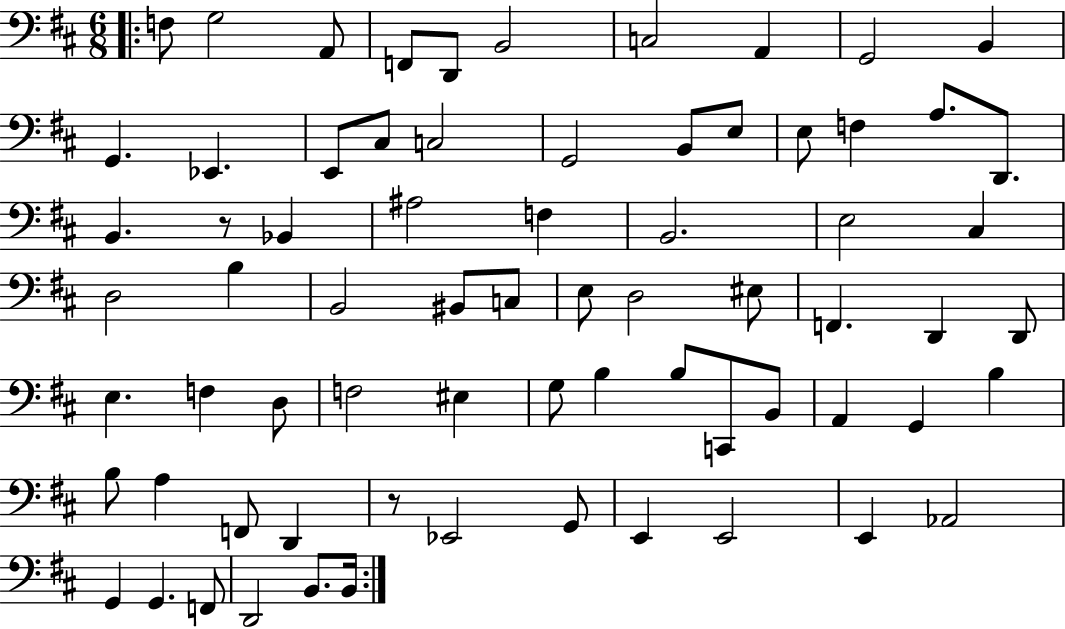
{
  \clef bass
  \numericTimeSignature
  \time 6/8
  \key d \major
  \repeat volta 2 { \bar ".|:" f8 g2 a,8 | f,8 d,8 b,2 | c2 a,4 | g,2 b,4 | \break g,4. ees,4. | e,8 cis8 c2 | g,2 b,8 e8 | e8 f4 a8. d,8. | \break b,4. r8 bes,4 | ais2 f4 | b,2. | e2 cis4 | \break d2 b4 | b,2 bis,8 c8 | e8 d2 eis8 | f,4. d,4 d,8 | \break e4. f4 d8 | f2 eis4 | g8 b4 b8 c,8 b,8 | a,4 g,4 b4 | \break b8 a4 f,8 d,4 | r8 ees,2 g,8 | e,4 e,2 | e,4 aes,2 | \break g,4 g,4. f,8 | d,2 b,8. b,16 | }
}